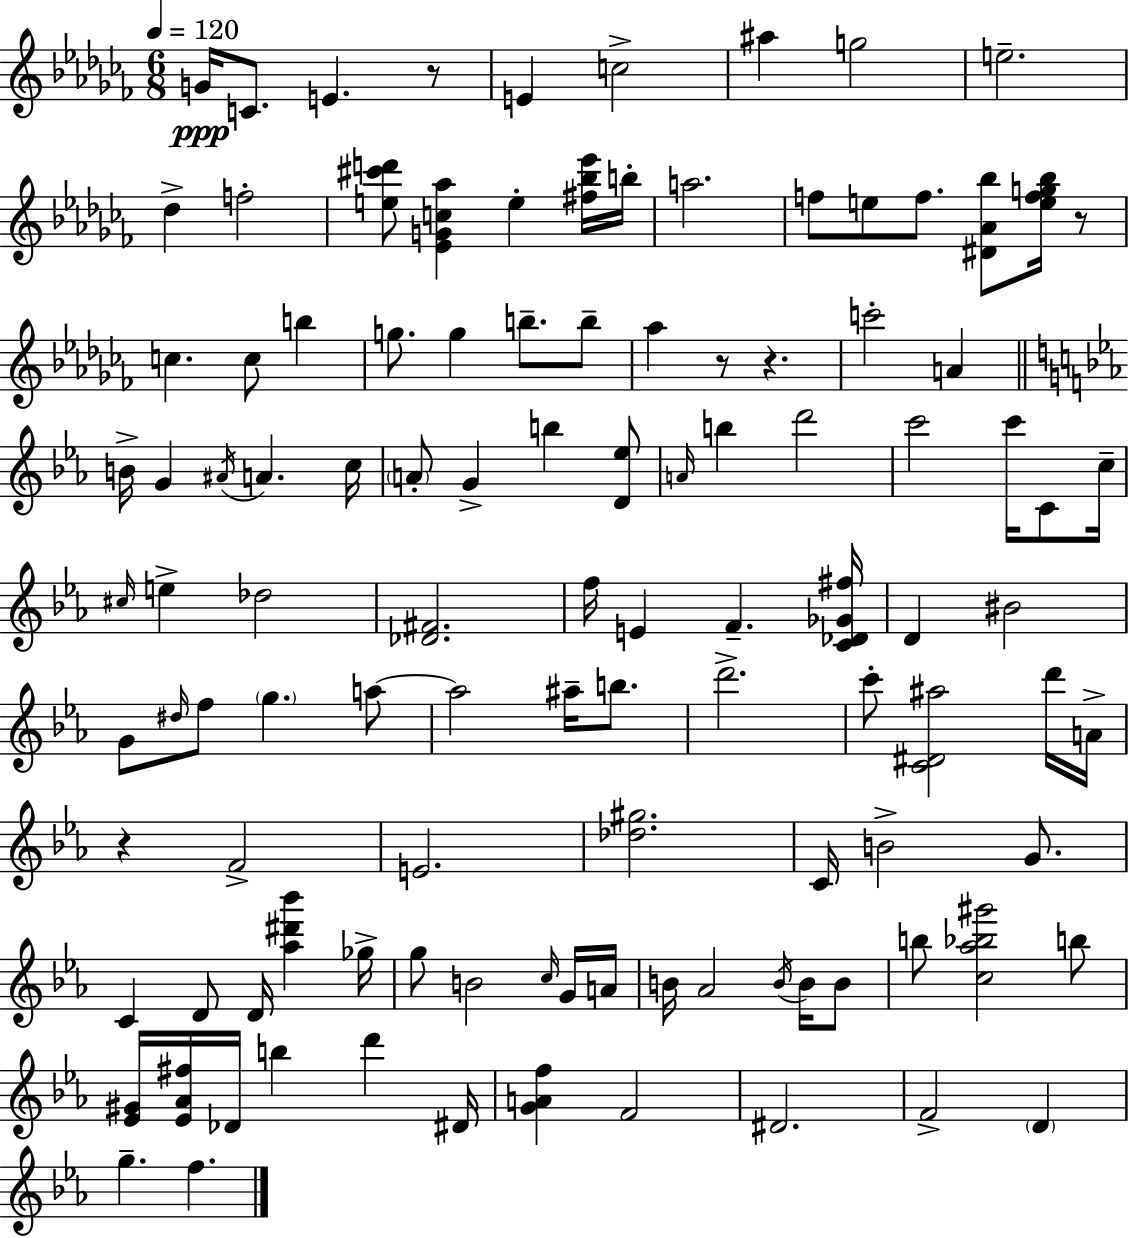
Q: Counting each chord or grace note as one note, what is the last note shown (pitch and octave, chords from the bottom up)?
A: F5